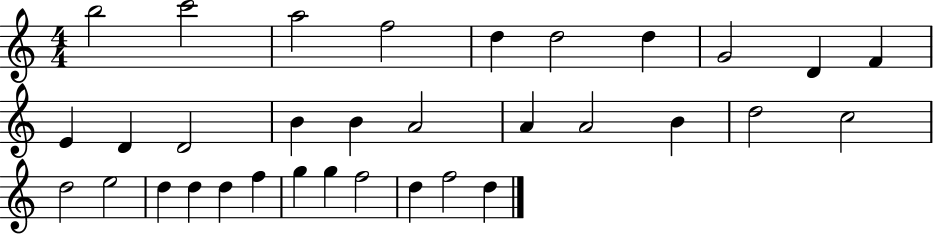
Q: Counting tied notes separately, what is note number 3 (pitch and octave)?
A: A5